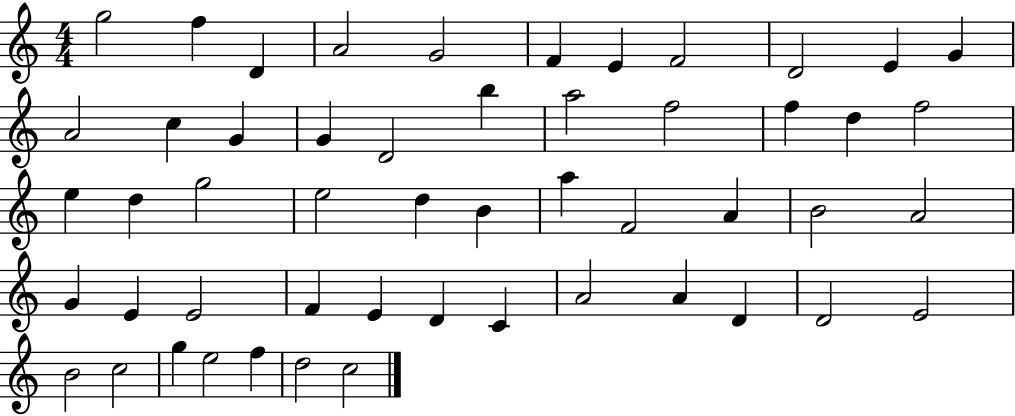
G5/h F5/q D4/q A4/h G4/h F4/q E4/q F4/h D4/h E4/q G4/q A4/h C5/q G4/q G4/q D4/h B5/q A5/h F5/h F5/q D5/q F5/h E5/q D5/q G5/h E5/h D5/q B4/q A5/q F4/h A4/q B4/h A4/h G4/q E4/q E4/h F4/q E4/q D4/q C4/q A4/h A4/q D4/q D4/h E4/h B4/h C5/h G5/q E5/h F5/q D5/h C5/h